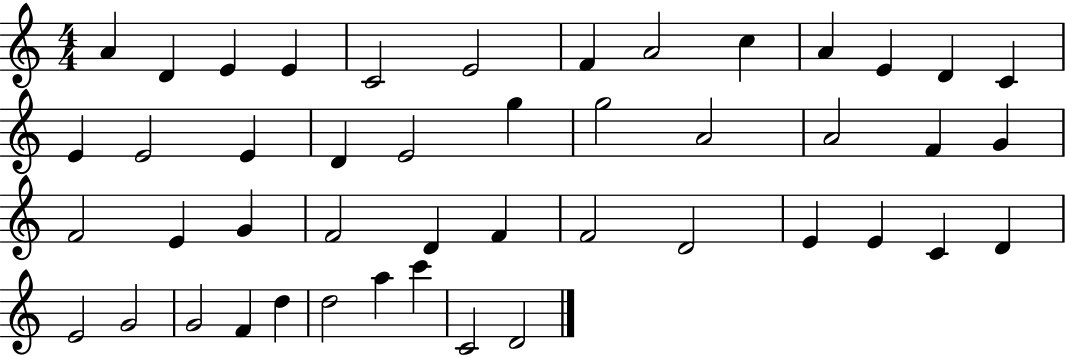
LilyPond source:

{
  \clef treble
  \numericTimeSignature
  \time 4/4
  \key c \major
  a'4 d'4 e'4 e'4 | c'2 e'2 | f'4 a'2 c''4 | a'4 e'4 d'4 c'4 | \break e'4 e'2 e'4 | d'4 e'2 g''4 | g''2 a'2 | a'2 f'4 g'4 | \break f'2 e'4 g'4 | f'2 d'4 f'4 | f'2 d'2 | e'4 e'4 c'4 d'4 | \break e'2 g'2 | g'2 f'4 d''4 | d''2 a''4 c'''4 | c'2 d'2 | \break \bar "|."
}